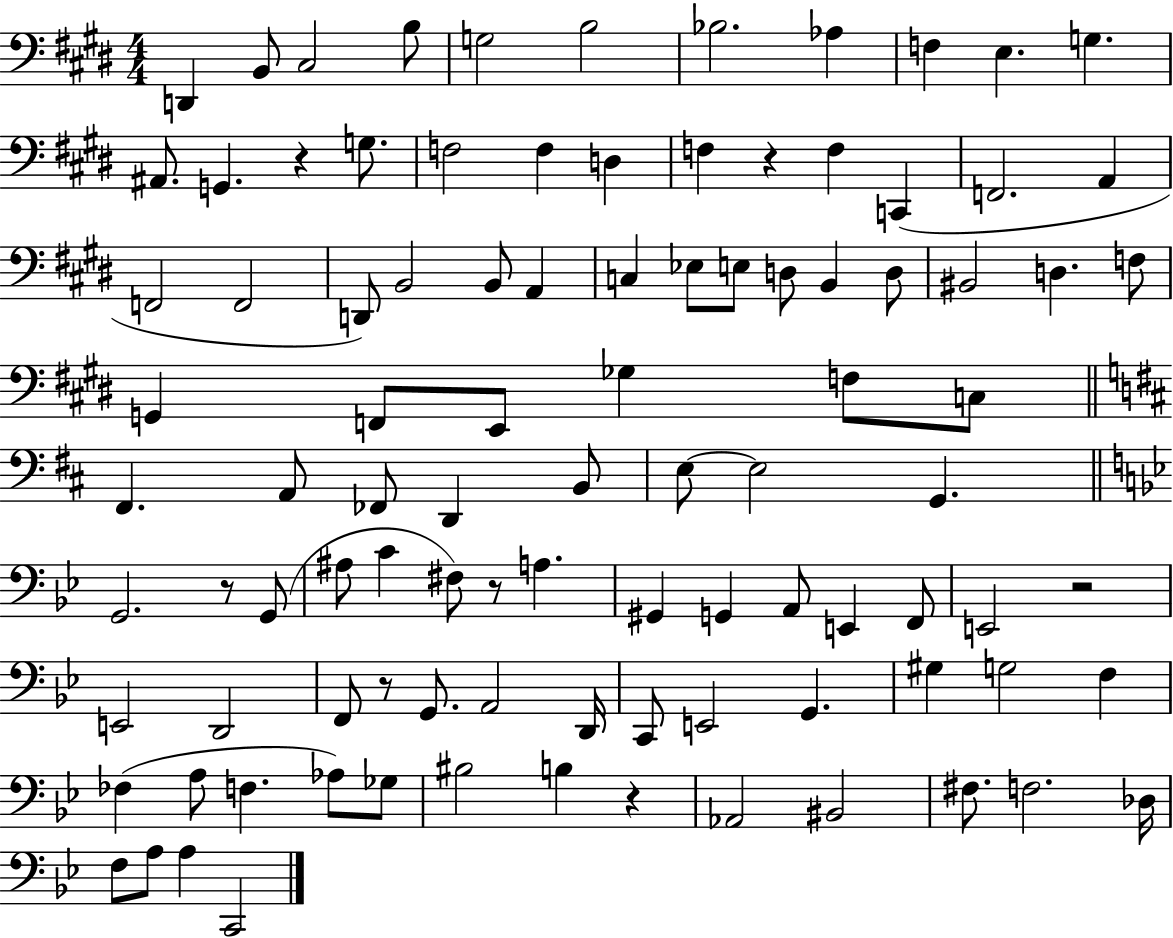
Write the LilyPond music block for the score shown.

{
  \clef bass
  \numericTimeSignature
  \time 4/4
  \key e \major
  d,4 b,8 cis2 b8 | g2 b2 | bes2. aes4 | f4 e4. g4. | \break ais,8. g,4. r4 g8. | f2 f4 d4 | f4 r4 f4 c,4( | f,2. a,4 | \break f,2 f,2 | d,8) b,2 b,8 a,4 | c4 ees8 e8 d8 b,4 d8 | bis,2 d4. f8 | \break g,4 f,8 e,8 ges4 f8 c8 | \bar "||" \break \key b \minor fis,4. a,8 fes,8 d,4 b,8 | e8~ e2 g,4. | \bar "||" \break \key bes \major g,2. r8 g,8( | ais8 c'4 fis8) r8 a4. | gis,4 g,4 a,8 e,4 f,8 | e,2 r2 | \break e,2 d,2 | f,8 r8 g,8. a,2 d,16 | c,8 e,2 g,4. | gis4 g2 f4 | \break fes4( a8 f4. aes8) ges8 | bis2 b4 r4 | aes,2 bis,2 | fis8. f2. des16 | \break f8 a8 a4 c,2 | \bar "|."
}